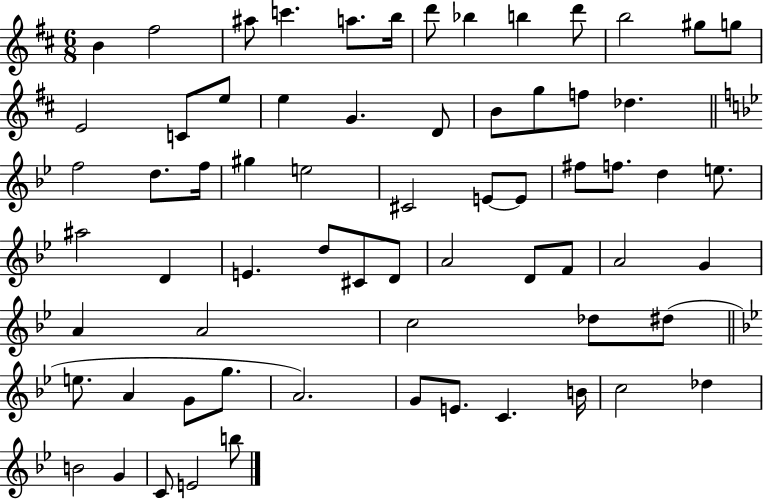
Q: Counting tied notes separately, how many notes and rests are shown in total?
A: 67